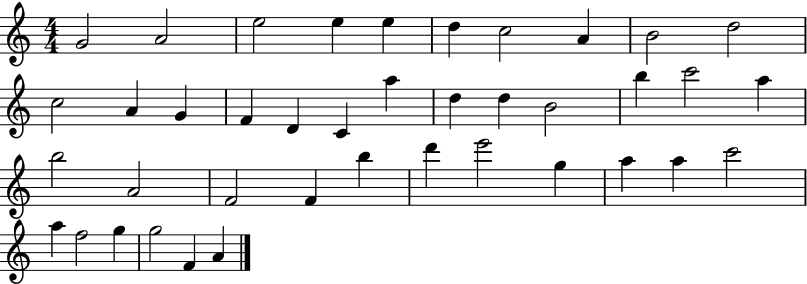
X:1
T:
M:4/4
L:1/8
K:C
G4 A4 | e4 e2 e2 | d2 c4 A2 | B4 d4 |
c4 A2 G2 | F2 D2 C2 a2 | d2 d2 B4 | b2 c'4 a2 |
b4 A4 | F4 F2 b2 | d'2 e'4 g2 | a2 a2 c'4 |
a2 f4 g2 | g4 F2 A2 |]